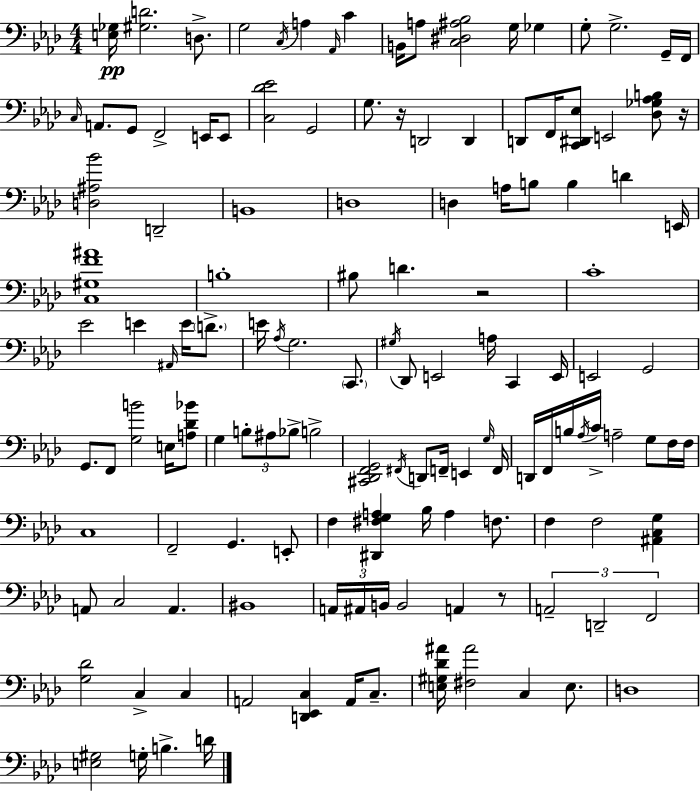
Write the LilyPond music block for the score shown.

{
  \clef bass
  \numericTimeSignature
  \time 4/4
  \key f \minor
  <e ges>16\pp <gis d'>2. d8.-> | g2 \acciaccatura { c16 } a4 \grace { aes,16 } c'4 | b,16 a8 <c dis ais bes>2 g16 ges4 | g8-. g2.-> g,16-- f,16 | \break \grace { c16 } a,8. g,8 f,2-> e,16 e,8 | <c des' ees'>2 g,2 | g8. r16 d,2 d,4 | d,8 f,16 <c, dis, ees>8 e,2 <des ges aes b>8 r16 | \break <d ais bes'>2 d,2-- | b,1 | d1 | d4 a16 b8 b4 d'4 e,16 | \break <c gis f' ais'>1 | b1-. | bis8 d'4. r2 | c'1-. | \break ees'2 e'4 \grace { ais,16 } e'16 \parenthesize d'8.-> | e'16 \acciaccatura { aes16 } g2. \parenthesize c,8. | \acciaccatura { gis16 } des,8 e,2 a16 c,4 e,16 | e,2 g,2 | \break g,8. f,8 <g b'>2 e16 <a des' bes'>8 | g4 \tuplet 3/2 { b8-. ais8 bes8-> } b2-> | <cis, des, f, g,>2 \acciaccatura { fis,16 } d,8 f,16-- e,4 \grace { g16 } f,16 | d,16 f,16 b16 \acciaccatura { aes16 } c'16-> a2-- g8 f16 f16 | \break c1 | f,2-- g,4. e,8-. | f4 <dis, fis g a>4 bes16 a4 f8. | f4 f2 <ais, c g>4 | \break a,8 c2 a,4. | bis,1 | \tuplet 3/2 { a,16 ais,16 b,16 } b,2 a,4 r8 | \tuplet 3/2 { a,2-- d,2-- f,2 } | \break <g des'>2 c4-> c4 | a,2 <d, ees, c>4 a,16 c8.-- | <e gis des' ais'>16 <fis ais'>2 c4 e8. | d1 | \break <e gis>2 g16-. b4.-> d'16 | \bar "|."
}